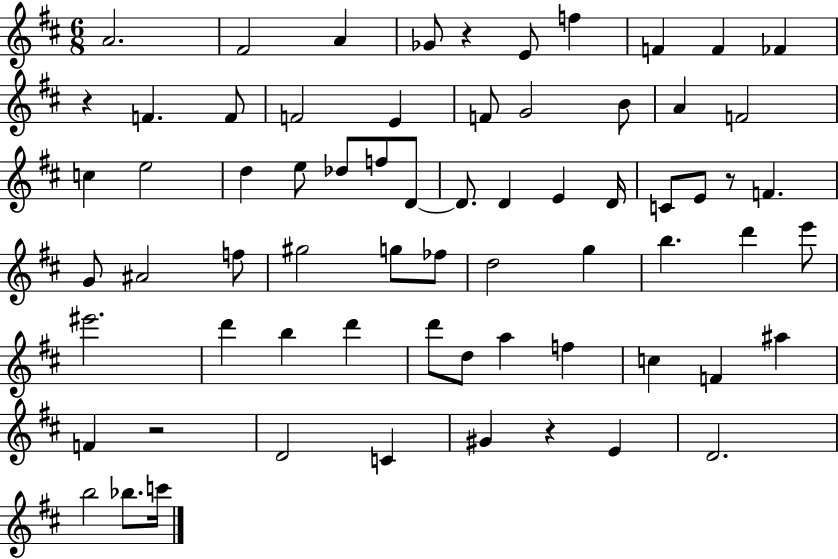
A4/h. F#4/h A4/q Gb4/e R/q E4/e F5/q F4/q F4/q Fb4/q R/q F4/q. F4/e F4/h E4/q F4/e G4/h B4/e A4/q F4/h C5/q E5/h D5/q E5/e Db5/e F5/e D4/e D4/e. D4/q E4/q D4/s C4/e E4/e R/e F4/q. G4/e A#4/h F5/e G#5/h G5/e Fb5/e D5/h G5/q B5/q. D6/q E6/e E#6/h. D6/q B5/q D6/q D6/e D5/e A5/q F5/q C5/q F4/q A#5/q F4/q R/h D4/h C4/q G#4/q R/q E4/q D4/h. B5/h Bb5/e. C6/s